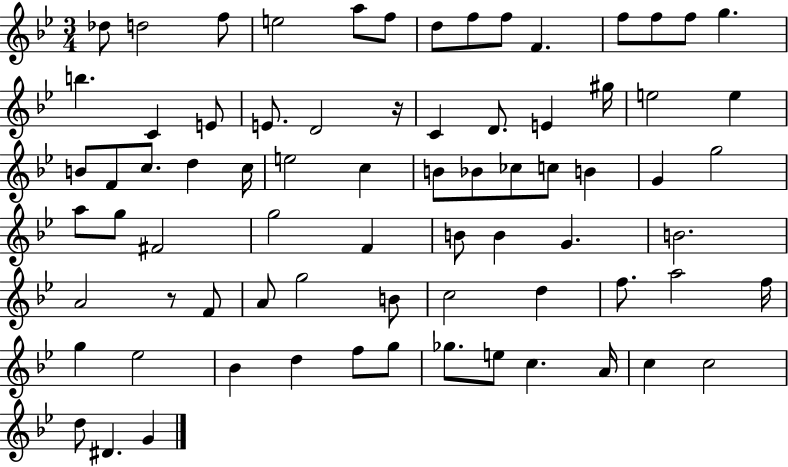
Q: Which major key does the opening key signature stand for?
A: Bb major